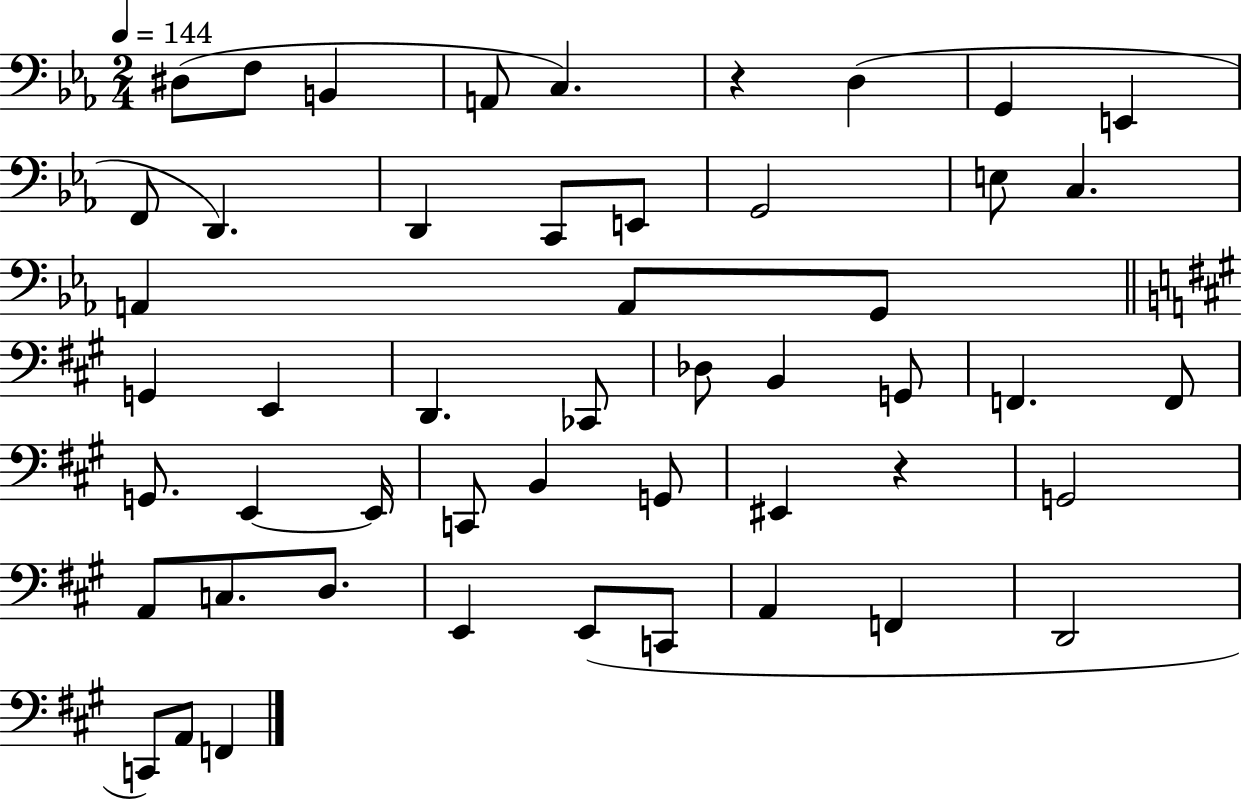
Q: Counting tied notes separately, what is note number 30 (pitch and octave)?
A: E2